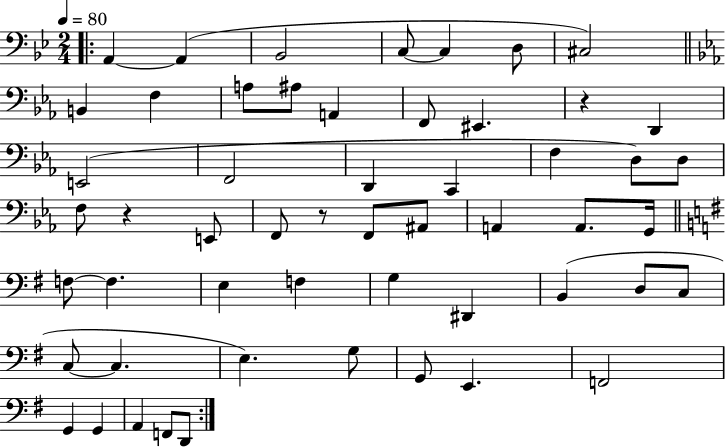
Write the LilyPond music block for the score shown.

{
  \clef bass
  \numericTimeSignature
  \time 2/4
  \key bes \major
  \tempo 4 = 80
  \repeat volta 2 { \bar ".|:" a,4~ a,4( | bes,2 | c8~ c4 d8 | cis2) | \break \bar "||" \break \key ees \major b,4 f4 | a8 ais8 a,4 | f,8 eis,4. | r4 d,4 | \break e,2( | f,2 | d,4 c,4 | f4 d8) d8 | \break f8 r4 e,8 | f,8 r8 f,8 ais,8 | a,4 a,8. g,16 | \bar "||" \break \key g \major f8~ f4. | e4 f4 | g4 dis,4 | b,4( d8 c8 | \break c8~ c4. | e4.) g8 | g,8 e,4. | f,2 | \break g,4 g,4 | a,4 f,8 d,8 | }
}